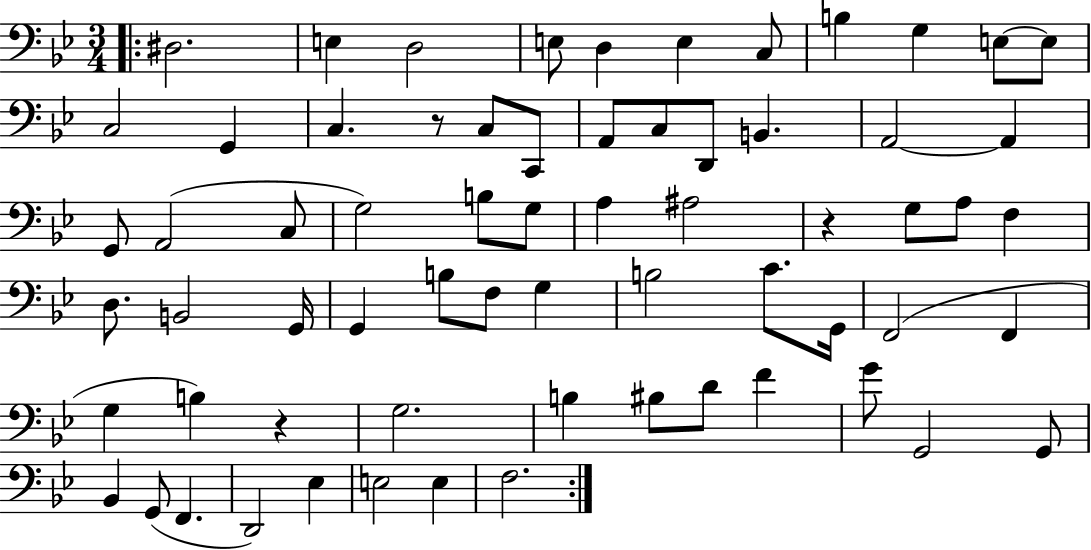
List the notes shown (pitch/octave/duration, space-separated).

D#3/h. E3/q D3/h E3/e D3/q E3/q C3/e B3/q G3/q E3/e E3/e C3/h G2/q C3/q. R/e C3/e C2/e A2/e C3/e D2/e B2/q. A2/h A2/q G2/e A2/h C3/e G3/h B3/e G3/e A3/q A#3/h R/q G3/e A3/e F3/q D3/e. B2/h G2/s G2/q B3/e F3/e G3/q B3/h C4/e. G2/s F2/h F2/q G3/q B3/q R/q G3/h. B3/q B#3/e D4/e F4/q G4/e G2/h G2/e Bb2/q G2/e F2/q. D2/h Eb3/q E3/h E3/q F3/h.